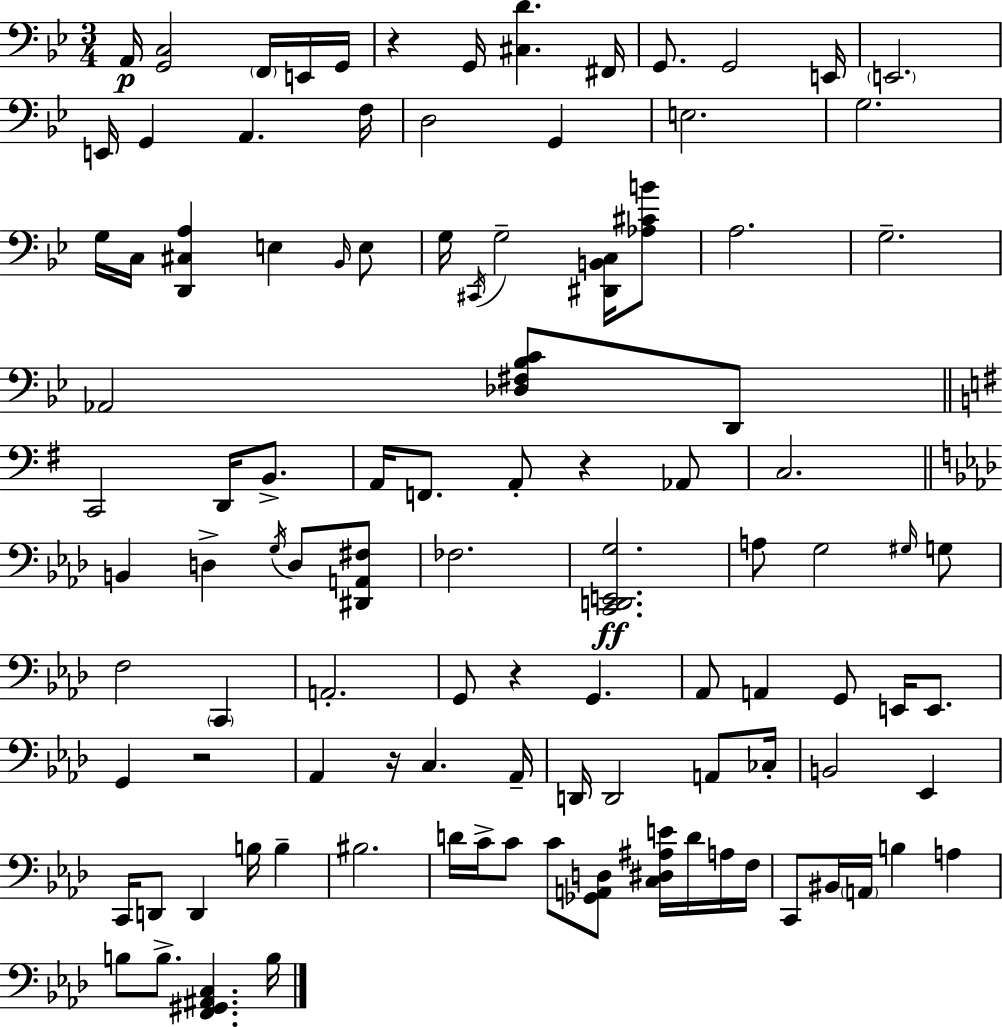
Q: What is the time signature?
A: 3/4